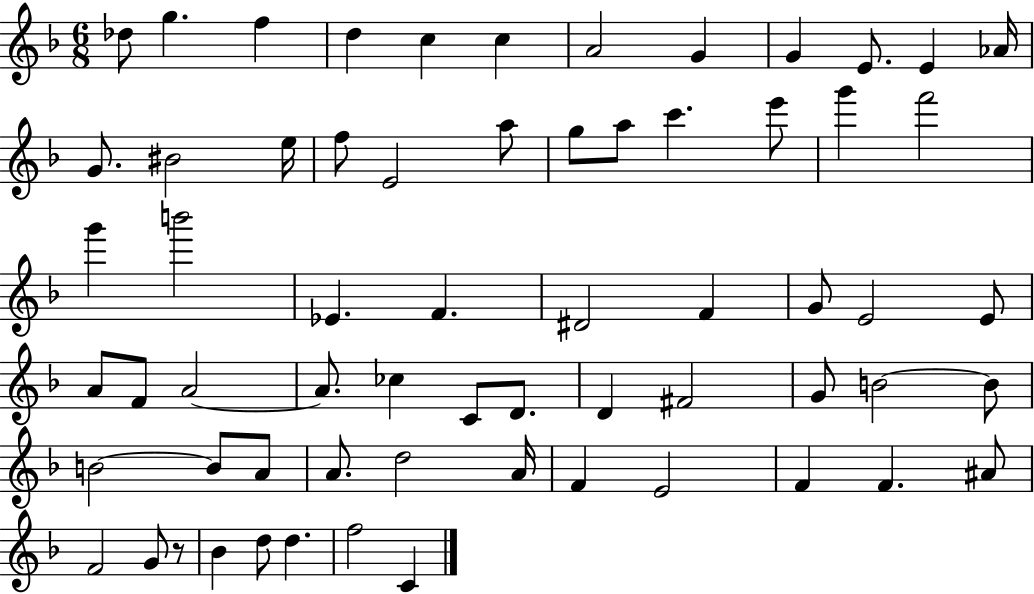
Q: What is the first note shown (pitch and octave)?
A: Db5